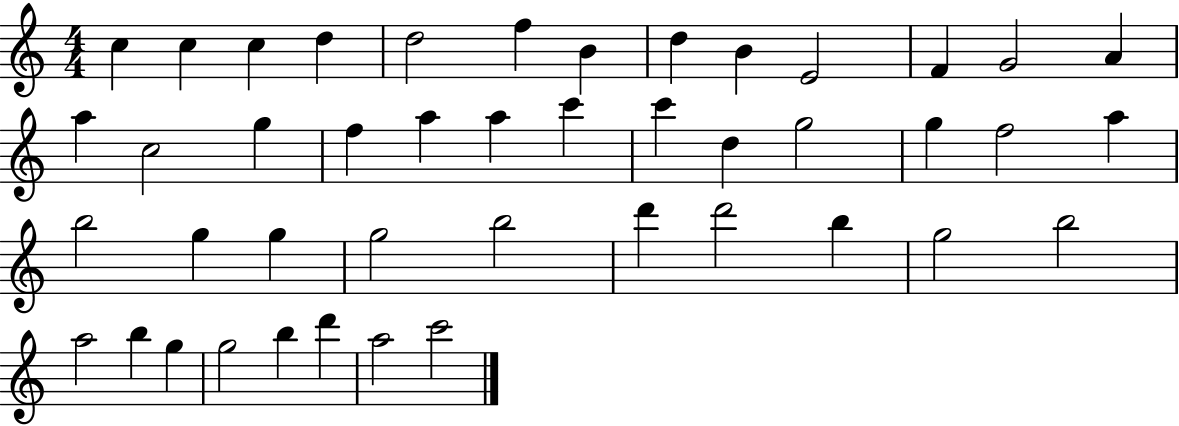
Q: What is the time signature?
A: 4/4